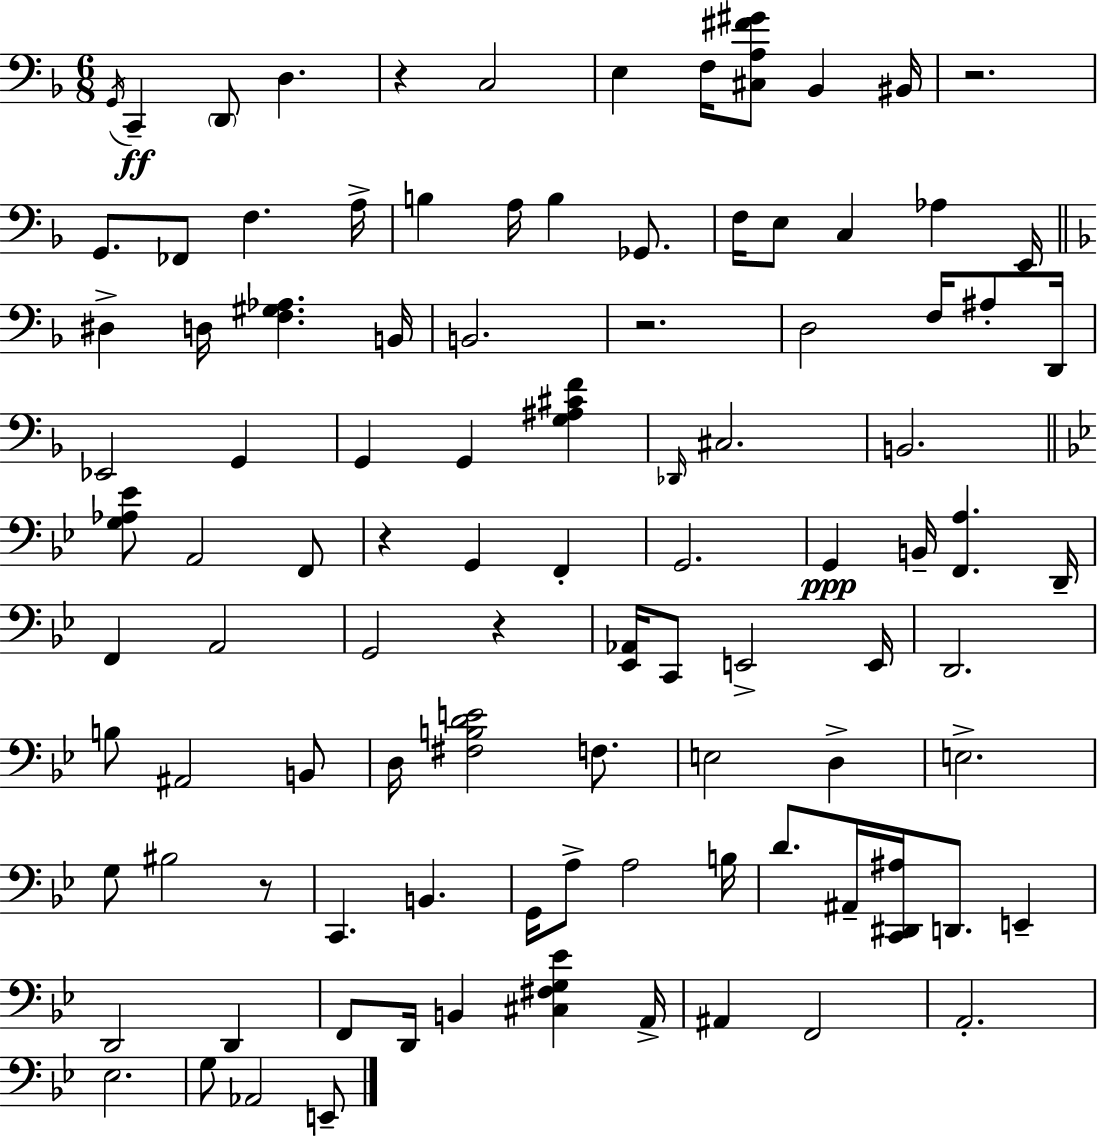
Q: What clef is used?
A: bass